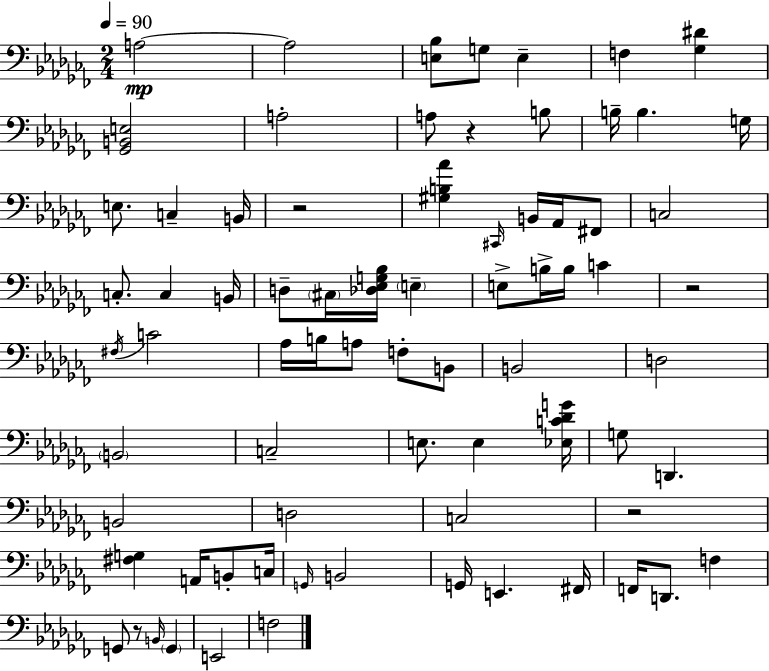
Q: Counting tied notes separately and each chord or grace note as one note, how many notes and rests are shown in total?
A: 75